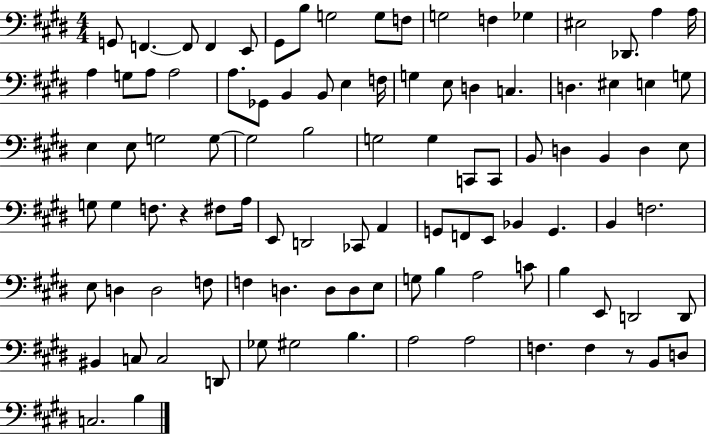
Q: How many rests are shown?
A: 2